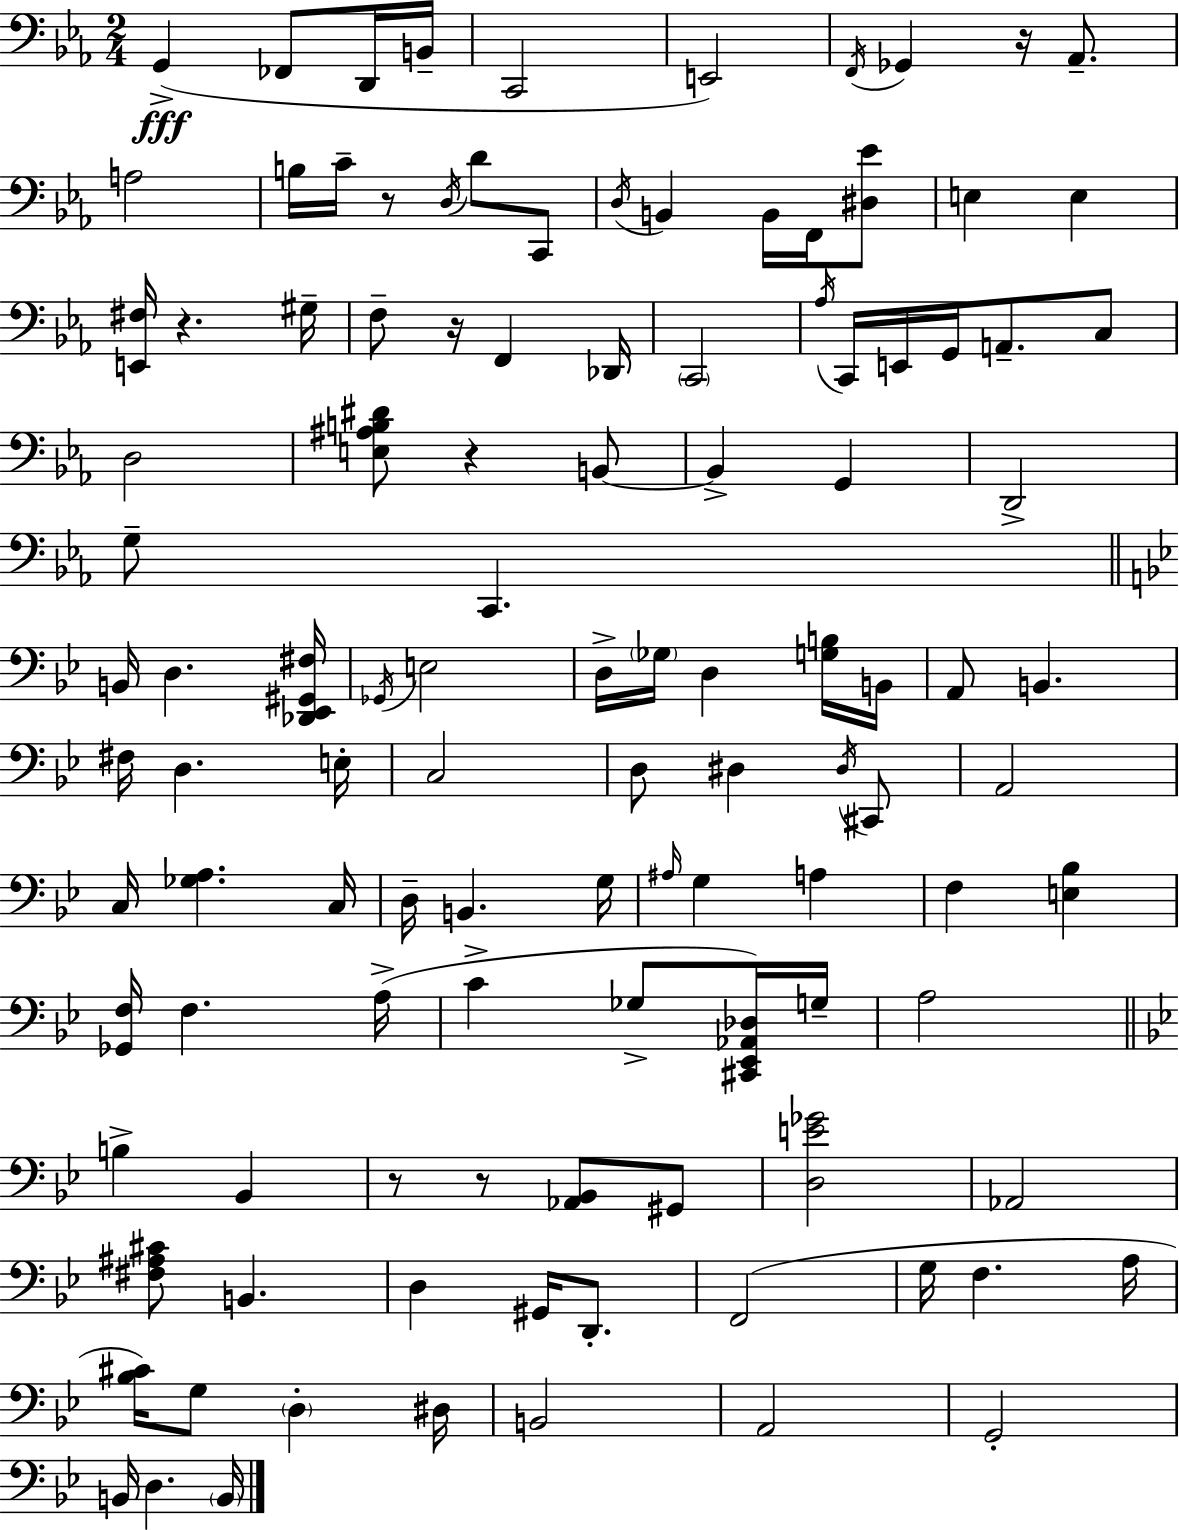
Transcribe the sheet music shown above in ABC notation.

X:1
T:
M:2/4
L:1/8
K:Cm clef=bass
(!fff!!accent!G,,2 _F,, D,,/2 !tenuto!=B,,/2 | C,,4 | =E,,4) | {/F,,/2} _G,,2 z/2 !tenuto!A,,3/2 |
=A,4 | =B,/2 !tenuto!C/2 z {/D,/2} D C,, | {/D,/2} =B,,2 =B,,/2 F,,/2 [^D,E] | =E,2 =E,2 |
[=E,,^F,]/2 z3 !tenuto!^G,/2 | !tenuto!F, z/2 F,,2 _D,,/2 | C,,4 | {/A,/2} C,,/2 =E,,/2 G,,/2 !tenuto!=A,,3/2 C, |
D,4 | [=E,^A,=B,^D] z2 =B,,- | !accent!=B,,2 G,,2 | !accent!D,,4 |
!tenuto!G, C,,3 ||
K:Bb clef=bass
=B,,/2 D,3 [_D,,E,,^G,,^F,]/2 | {/_G,,/2} =E,4 | !accent!D,/2 _G,/2 D,2 [=G,=B,]/2 =B,,/2 | A,, =B,,3 |
^F,/2 D,3 .=E,/2 | C,4 | D, ^D,2 {/^D,/2} ^C,, | A,,4 |
C,/2 [_G,A,]3 C,/2 | !tenuto!D,/2 =B,,3 G,/2 | {^A,/2} G,2 =A,2 | F,2 [=E,B,]2 |
[_G,,F,]/2 F,3 (!accent!A,/2 | !accent!C2 !accent!_G, [^C,,E,,_A,,_D,]/2) !tenuto!=G,/2 | A,4 ||
K:Gm clef=bass
!accent!=B,2 _B,,2 | z z [_A,,B,,] ^G,, | [D,=E_G]4 | _A,,4 |
[^F,^A,^C] =B,,3 | D,2 ^G,,/2 .D,,3/2 | (F,,4 | G,/2 F,3 A,/2 |
[B,^C]/2) G, .D,2 ^D,/2 | =B,,4 | A,,4 | .G,,4 |
=B,,/2 D,3 =B,,/2 |]